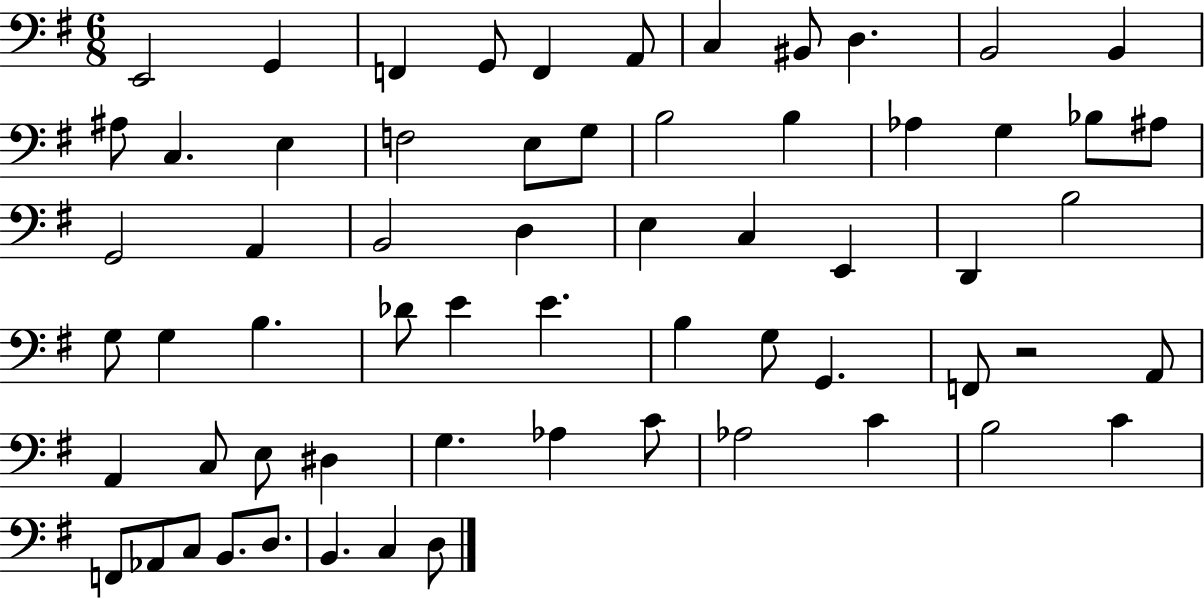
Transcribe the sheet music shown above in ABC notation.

X:1
T:
M:6/8
L:1/8
K:G clef=bass
E,,4 G,,2 | =F,,2 G,, =F,,2 A,, | C,2 ^B,, D,3 | B,,4 B,,2 |
^A, C,3 E,2 | =F,4 E, G, | B,4 B,2 | _A,2 G,2 _B, ^A, |
G,,4 A,,2 | B,,4 D,2 | E,2 C,2 E,,2 | D,,2 B,4 |
G, G,2 B,3 | _D E2 E3 | B,2 G, G,,3 | =F,, z4 A,, |
A,,2 C, E, ^D,2 | G,3 _A,2 C | _A,4 C2 | B,4 C2 |
=F,, _A,, C, B,,3/2 D,3/2 | B,,3 C,2 D, |]